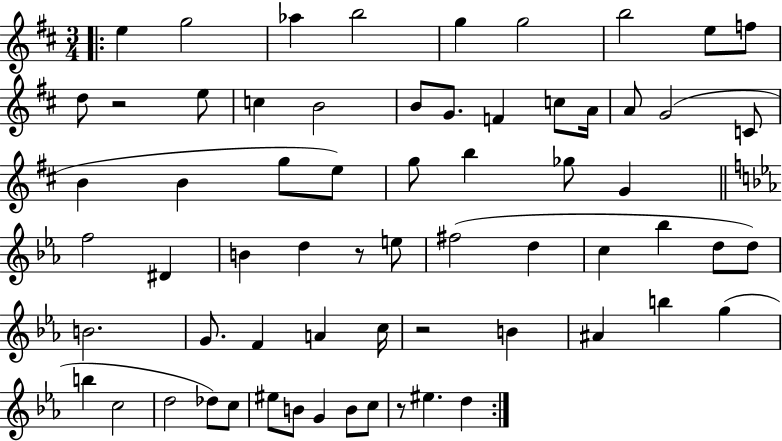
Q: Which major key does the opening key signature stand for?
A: D major